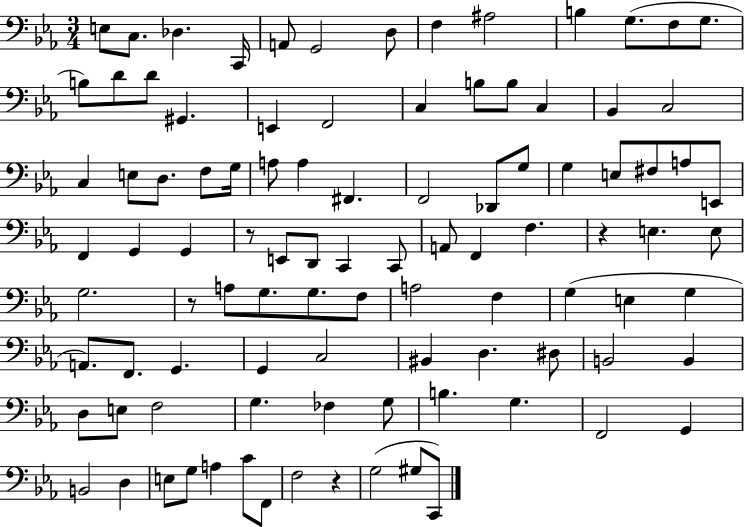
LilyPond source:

{
  \clef bass
  \numericTimeSignature
  \time 3/4
  \key ees \major
  e8 c8. des4. c,16 | a,8 g,2 d8 | f4 ais2 | b4 g8.( f8 g8. | \break b8) d'8 d'8 gis,4. | e,4 f,2 | c4 b8 b8 c4 | bes,4 c2 | \break c4 e8 d8. f8 g16 | a8 a4 fis,4. | f,2 des,8 g8 | g4 e8 fis8 a8 e,8 | \break f,4 g,4 g,4 | r8 e,8 d,8 c,4 c,8 | a,8 f,4 f4. | r4 e4. e8 | \break g2. | r8 a8 g8. g8. f8 | a2 f4 | g4( e4 g4 | \break a,8.) f,8. g,4. | g,4 c2 | bis,4 d4. dis8 | b,2 b,4 | \break d8 e8 f2 | g4. fes4 g8 | b4. g4. | f,2 g,4 | \break b,2 d4 | e8 g8 a4 c'8 f,8 | f2 r4 | g2( gis8 c,8) | \break \bar "|."
}